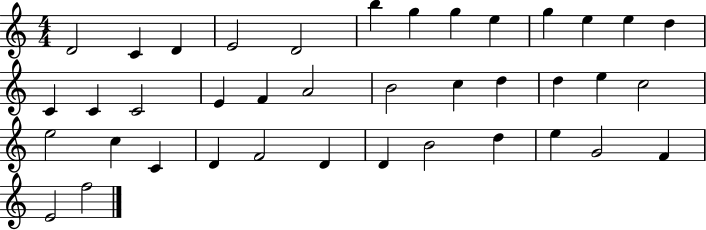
D4/h C4/q D4/q E4/h D4/h B5/q G5/q G5/q E5/q G5/q E5/q E5/q D5/q C4/q C4/q C4/h E4/q F4/q A4/h B4/h C5/q D5/q D5/q E5/q C5/h E5/h C5/q C4/q D4/q F4/h D4/q D4/q B4/h D5/q E5/q G4/h F4/q E4/h F5/h